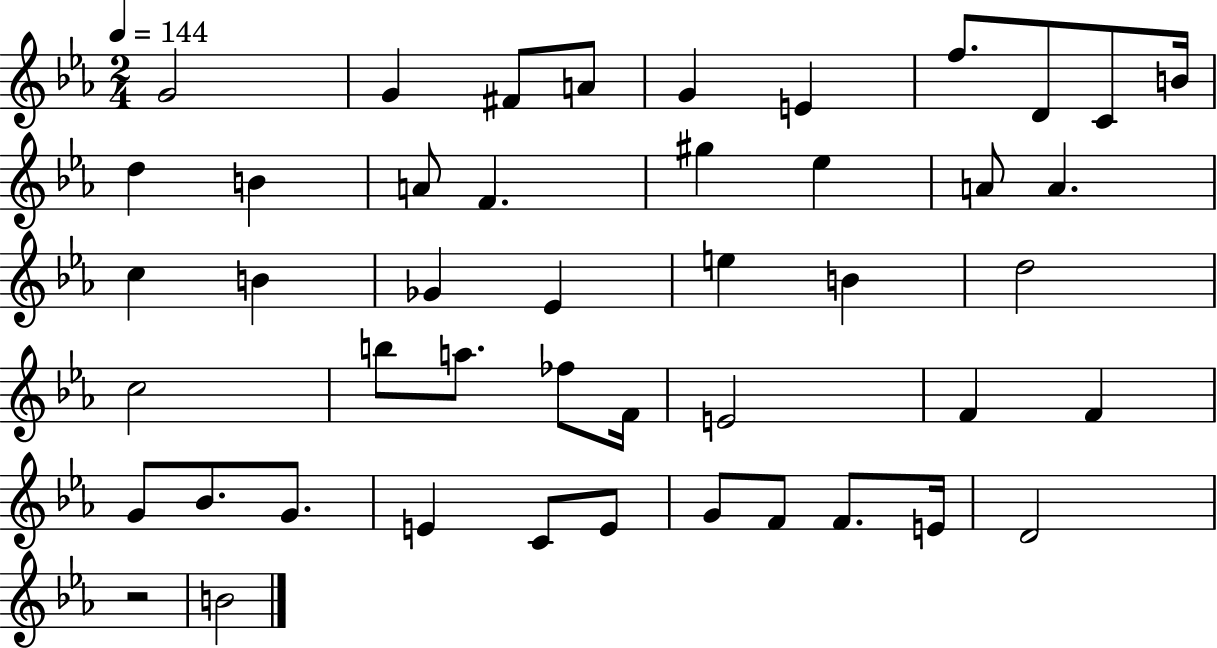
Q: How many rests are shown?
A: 1